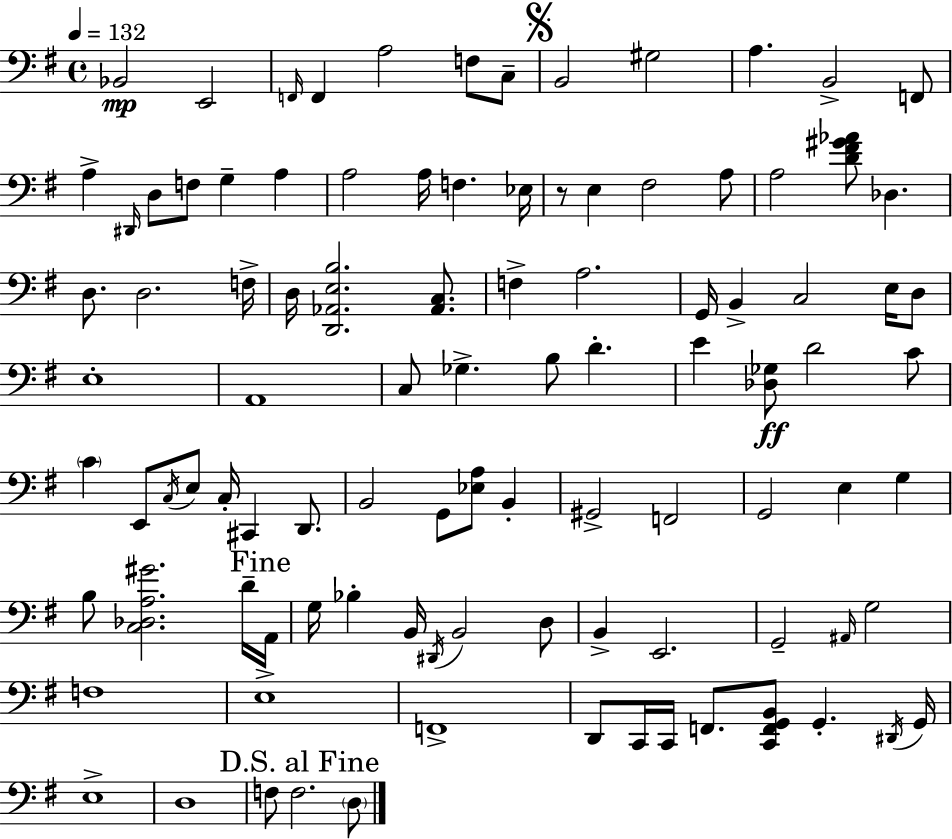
X:1
T:
M:C
L:1/8
Q:1/4=132
K:G clef=bass
!mp!_B,,4 E,,4 | {=F,,/2} =F,,2 A,4 =F, !tenuto!C, !segno!| B,,4 ^G,4 | A,3 !accent!B,,4 =F,, |
!accent!A,2 {^D,,/2} =D, =F, !tenuto!G,2 A,2 | A,4 A,/2 =F,3 _E,/2 | z E,2 F,4 A, | A,4 [DF^G_A] _D,3 |
D,3/2 D,6 !accent!=F,/2 | D,/2 [D,,_A,,E,B,]6 [_A,,C,]3/2 | !accent!=F,2 A,6 | G,,/2 !accent!B,,2 C,4 E,/2 D, |
.E,8 | A,,8 | C, !accent!_G,3 B, .D3 | E2 !ff![_D,_G,] =D4 C |
C2 E,, {/C,/2} E, .C,/2 ^C,,2 D,,3/2 | B,,4 G,, [_E,A,] .B,,2 | !accent!^G,,4 =F,,4 | G,,4 E,2 G,2 |
B, [C,_D,A,^G]6 !tenuto!=D/2 A,,/2 "^Fine"| G,/2 ._B,2 =B,,/2 {/^D,,/2} =B,,4 =D, | !accent!B,,2 E,,6 | !tenuto!G,,4 {^A,,/2} G,4 |
=F,8 | !accent!E,8 | !accent!=F,,8 | D,, C,,/2 C,,/2 =F,,3/2 [C,,=F,,G,,B,,] .G,,3 {/^D,,/2} G,,/2 |
!accent!E,8 | D,8 | =F, =F,6 D, "^D.S. al Fine"|]